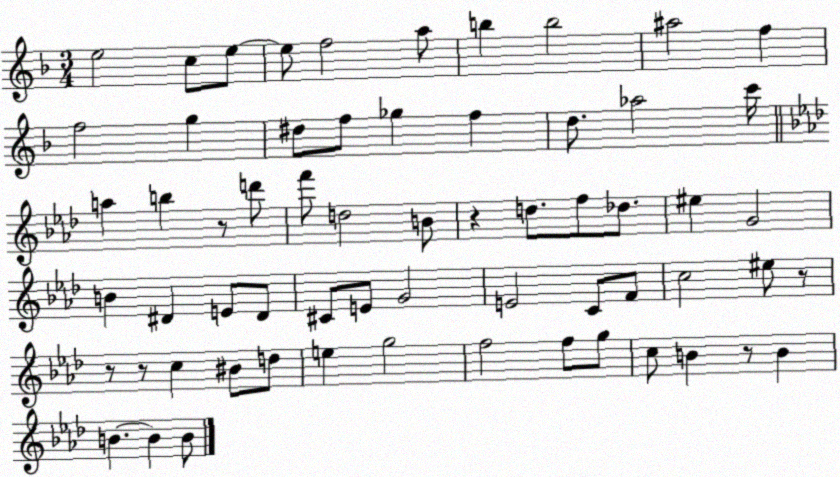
X:1
T:
M:3/4
L:1/8
K:F
e4 c e- | e f4 a | =b2 =b4 | ^a4 f2 |
f4 g2 | ^d f _g2 f2 | d3/2 _a4 c'/2 ||
K:Fm
=a2 =b2 z =d' | f' =d4 =B | z2 =d3/2 f _d3/2 | ^e2 G4 |
=B2 ^D2 =E ^D | ^C =E G4 | =E4 C F | c4 ^e z |
z z c2 ^B =d | =e2 g4 | f4 f g | c =B2 z =B2 |
=B3- =B2 =B |]